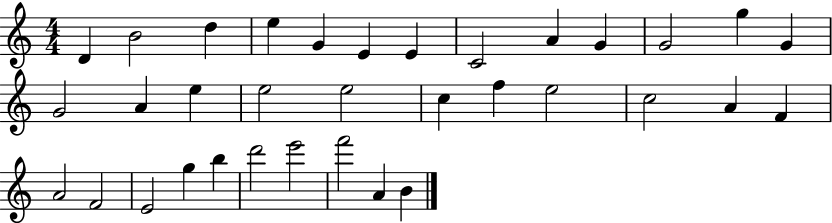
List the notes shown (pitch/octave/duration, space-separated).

D4/q B4/h D5/q E5/q G4/q E4/q E4/q C4/h A4/q G4/q G4/h G5/q G4/q G4/h A4/q E5/q E5/h E5/h C5/q F5/q E5/h C5/h A4/q F4/q A4/h F4/h E4/h G5/q B5/q D6/h E6/h F6/h A4/q B4/q